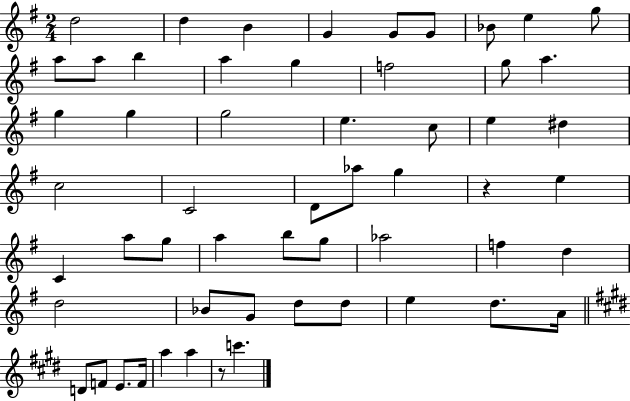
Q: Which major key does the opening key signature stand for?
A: G major